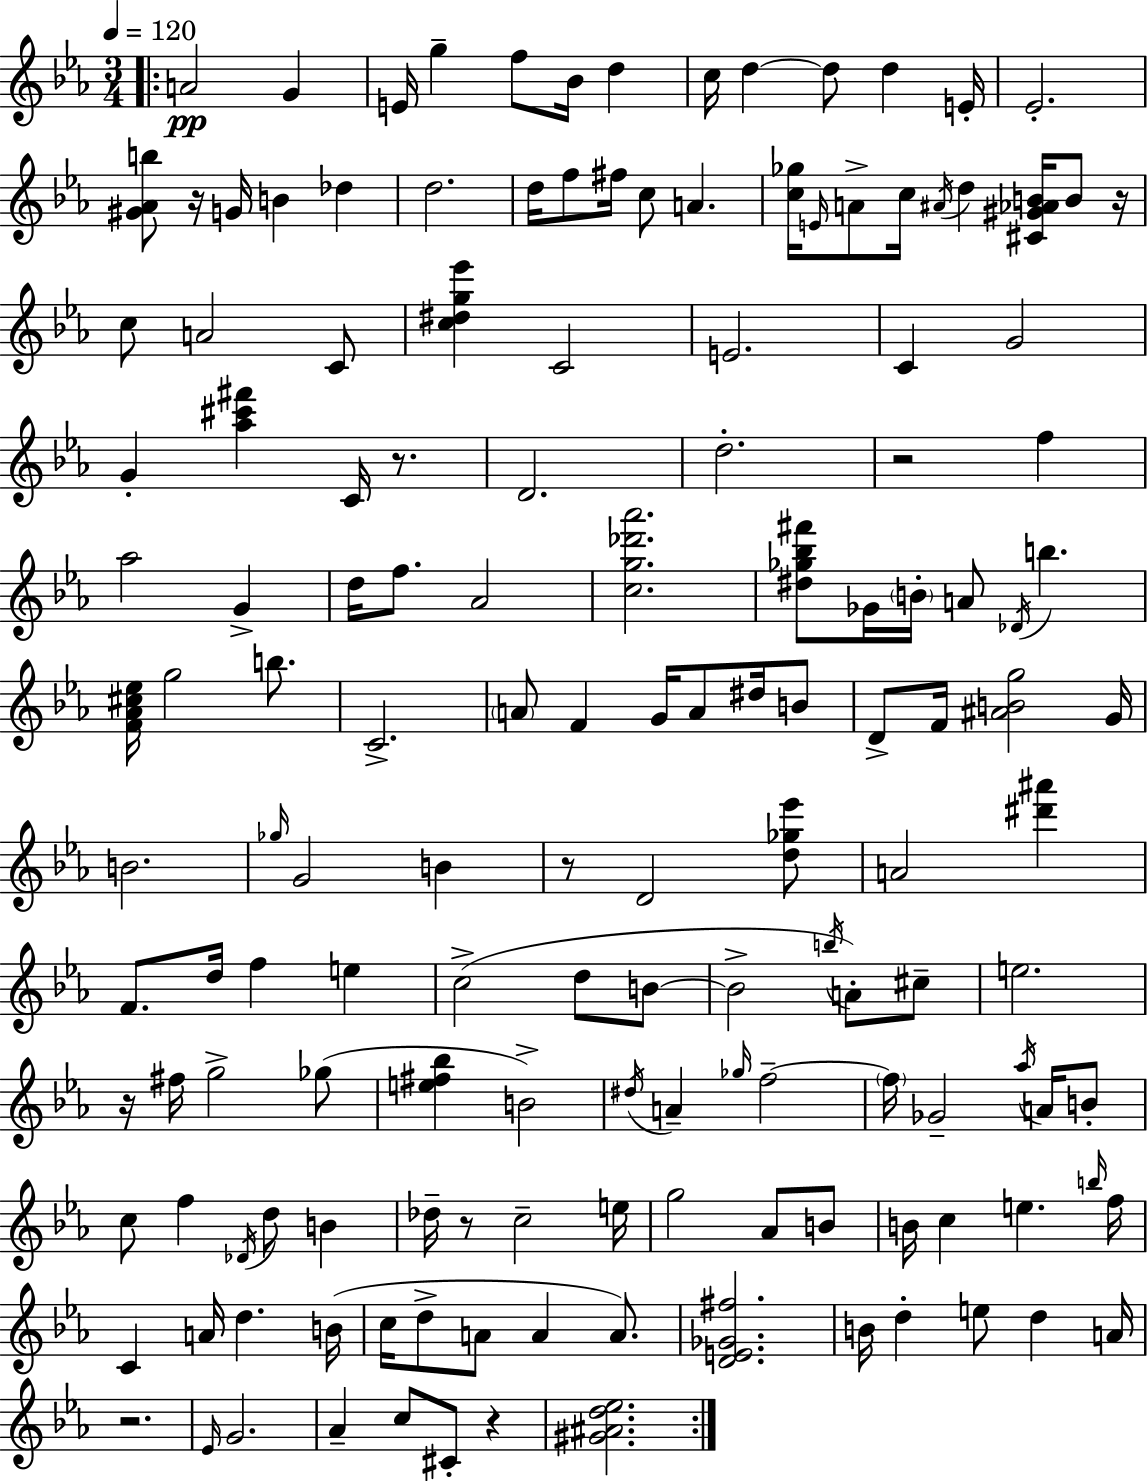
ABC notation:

X:1
T:
M:3/4
L:1/8
Q:1/4=120
K:Cm
|: !pp!=A4 G2 | =E/2 !tenuto!g2 f B/2 d2 | c/2 d2- d d2 .=E/2 | .E6 |
[^GA=b] z/2 =G/2 =B2 _d2 | d6 | d/2 f ^f/2 c =A3 | [c_g]/2 {=E/2} !accent!=A c/2 {/^A/2} d2 [^C^G_A=B]/2 =B z/2 |
c =A4 C | [c^dge']2 C4 | =E6 | C2 G4 |
.G2 [a^c'^f']2 =C/2 z3/2 | D6 | .d6 | z4 f2 |
a4 !accent!G2 | d/2 f3/2 A4 | [cg_d'a']6 | [^d_gb^f'] _G/2 .=B/2 =A {/_D/2} =b3 |
[FA^ce]/2 g4 =b3/2 | !accent!C6 | =A F2 G/2 =A ^d/2 =B | !accent!D F/2 [^A=Bg]4 G/2 |
=B6 | {_g/2} =G4 =B2 | z D4 [d_ge'] | =A4 [^d'^a']2 |
F3/2 d/2 f2 =e2 | (!accent!c4 d =B- | !accent!=B4 {/=b/2} .=A) !tenuto!^c | =e6 |
z/2 ^f/2 !accent!g4 (_g | [=e^fb]2 !accent!=B4) | {/^d/2} !tenuto!=A2 {_g/2} !tenuto!f4- | f/2 !tenuto!_G4 {/a/2} =A/2 .=B |
c f2 {/_D/2} =d =B2 | !tenuto!_d/2 z !tenuto!c4 =e/2 | g4 A =B | =B/2 c2 =e3 {=b/2} f/2 |
C2 =A/2 d3 (=B/2 | c/2 !accent!d =A =A2 =A3/2) | [D=E_G^f]6 | =B/2 .d2 =e d2 =A/2 |
z6 | {E/2} G6 | !tenuto!A2 c .^C z2 | [^G^Ade]6 :|